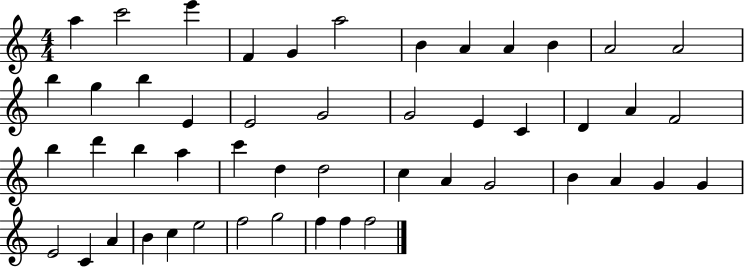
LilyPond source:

{
  \clef treble
  \numericTimeSignature
  \time 4/4
  \key c \major
  a''4 c'''2 e'''4 | f'4 g'4 a''2 | b'4 a'4 a'4 b'4 | a'2 a'2 | \break b''4 g''4 b''4 e'4 | e'2 g'2 | g'2 e'4 c'4 | d'4 a'4 f'2 | \break b''4 d'''4 b''4 a''4 | c'''4 d''4 d''2 | c''4 a'4 g'2 | b'4 a'4 g'4 g'4 | \break e'2 c'4 a'4 | b'4 c''4 e''2 | f''2 g''2 | f''4 f''4 f''2 | \break \bar "|."
}